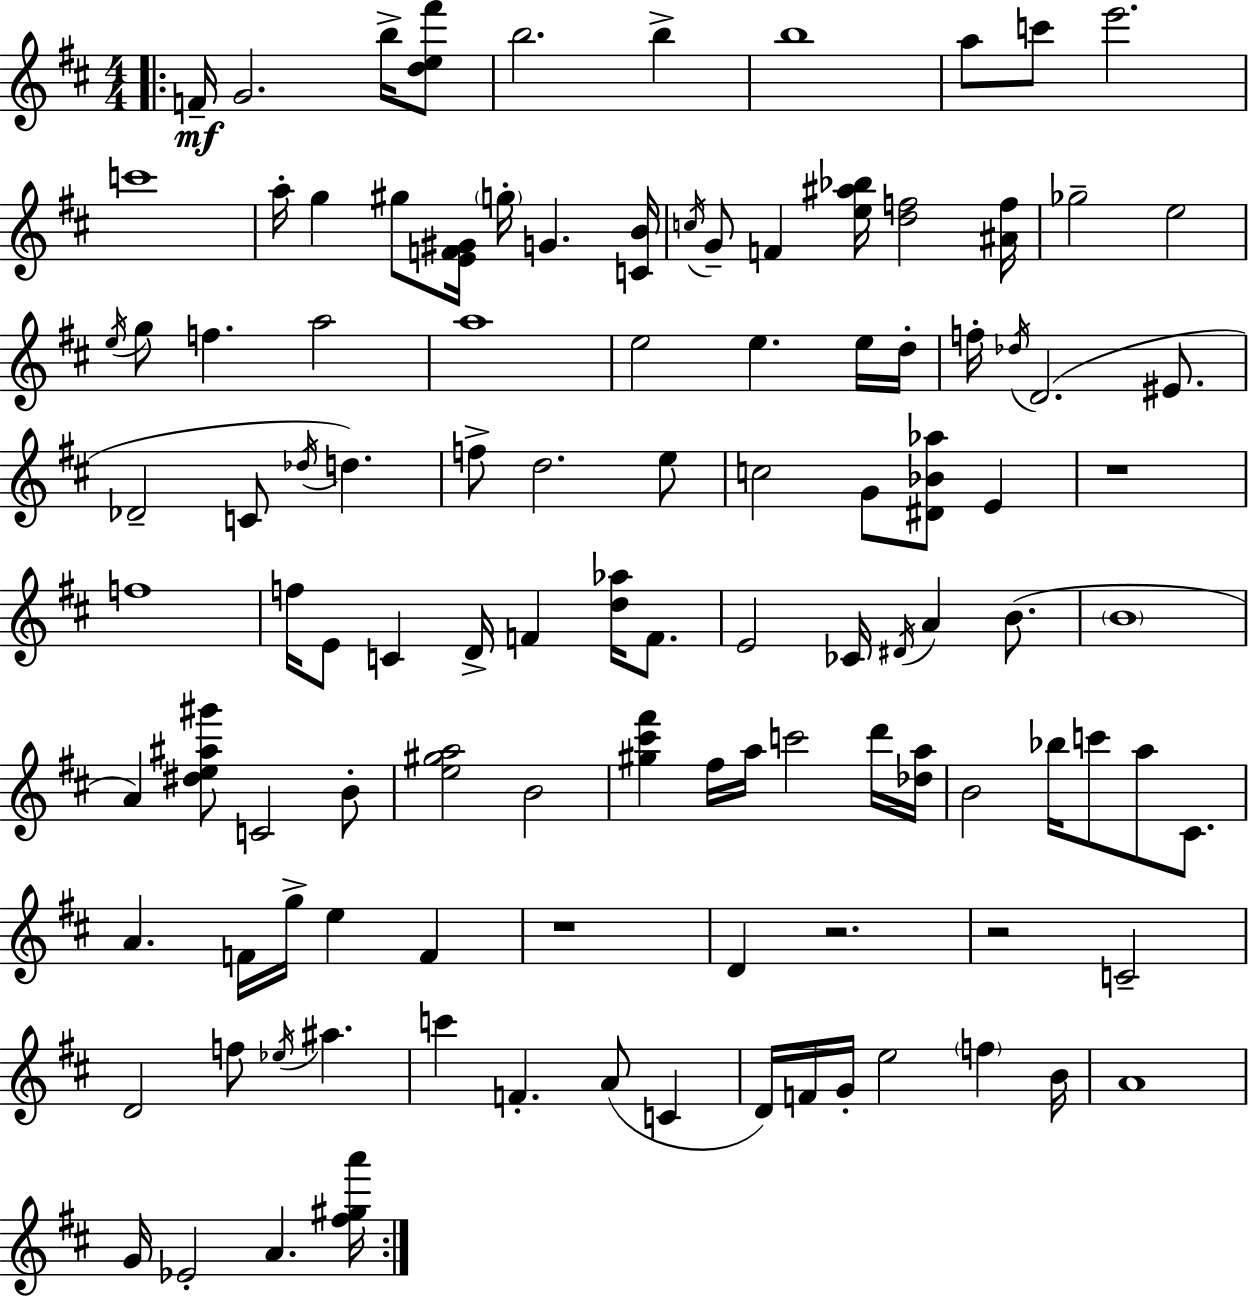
{
  \clef treble
  \numericTimeSignature
  \time 4/4
  \key d \major
  \repeat volta 2 { \bar ".|:" f'16--\mf g'2. b''16-> <d'' e'' fis'''>8 | b''2. b''4-> | b''1 | a''8 c'''8 e'''2. | \break c'''1 | a''16-. g''4 gis''8 <e' f' gis'>16 \parenthesize g''16-. g'4. <c' b'>16 | \acciaccatura { c''16 } g'8-- f'4 <e'' ais'' bes''>16 <d'' f''>2 <ais' f''>16 | ges''2-- e''2 | \break \acciaccatura { e''16 } g''8 f''4. a''2 | a''1 | e''2 e''4. e''16 d''16-. | f''16-. \acciaccatura { des''16 }( d'2. eis'8. | \break des'2-- c'8 \acciaccatura { des''16 }) d''4. | f''8-> d''2. e''8 | c''2 g'8 <dis' bes' aes''>8 e'4 | r1 | \break f''1 | f''16 e'8 c'4 d'16-> f'4 <d'' aes''>16 f'8. | e'2 ces'16 \acciaccatura { dis'16 } a'4 b'8.( | \parenthesize b'1 | \break a'4) <dis'' e'' ais'' gis'''>8 c'2 b'8-. | <e'' gis'' a''>2 b'2 | <gis'' cis''' fis'''>4 fis''16 a''16 c'''2 d'''16 <des'' a''>16 | b'2 bes''16 c'''8 a''8 cis'8. | \break a'4. f'16 g''16-> e''4 f'4 | r1 | d'4 r2. | r2 c'2-- | \break d'2 f''8 \acciaccatura { ees''16 } ais''4. | c'''4 f'4.-. a'8( c'4 | d'16) f'16 g'16-. e''2 \parenthesize f''4 b'16 | a'1 | \break g'16 ees'2-. a'4. <fis'' gis'' a'''>16 | }
}